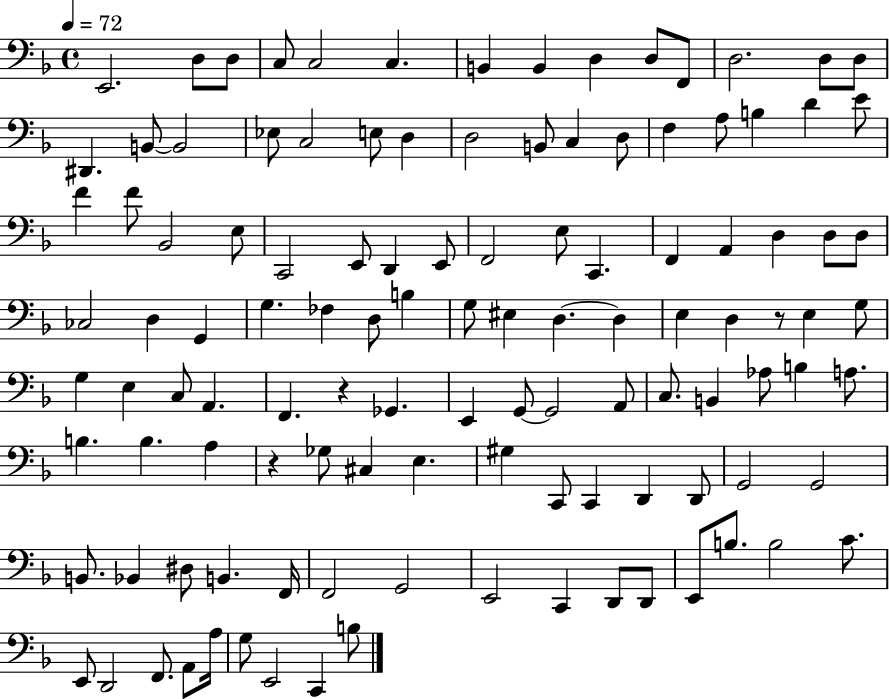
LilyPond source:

{
  \clef bass
  \time 4/4
  \defaultTimeSignature
  \key f \major
  \tempo 4 = 72
  e,2. d8 d8 | c8 c2 c4. | b,4 b,4 d4 d8 f,8 | d2. d8 d8 | \break dis,4. b,8~ b,2 | ees8 c2 e8 d4 | d2 b,8 c4 d8 | f4 a8 b4 d'4 e'8 | \break f'4 f'8 bes,2 e8 | c,2 e,8 d,4 e,8 | f,2 e8 c,4. | f,4 a,4 d4 d8 d8 | \break ces2 d4 g,4 | g4. fes4 d8 b4 | g8 eis4 d4.~ d4 | e4 d4 r8 e4 g8 | \break g4 e4 c8 a,4. | f,4. r4 ges,4. | e,4 g,8~ g,2 a,8 | c8. b,4 aes8 b4 a8. | \break b4. b4. a4 | r4 ges8 cis4 e4. | gis4 c,8 c,4 d,4 d,8 | g,2 g,2 | \break b,8. bes,4 dis8 b,4. f,16 | f,2 g,2 | e,2 c,4 d,8 d,8 | e,8 b8. b2 c'8. | \break e,8 d,2 f,8. a,8 a16 | g8 e,2 c,4 b8 | \bar "|."
}